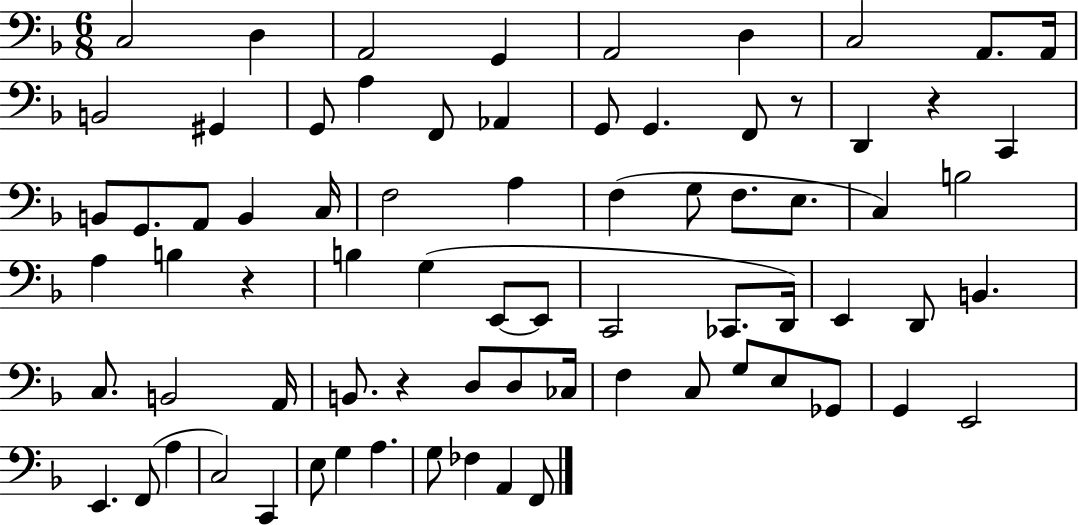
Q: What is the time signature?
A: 6/8